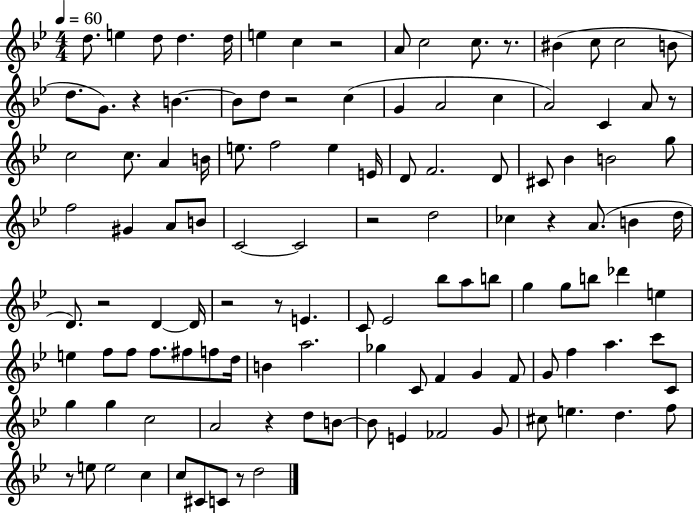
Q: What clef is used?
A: treble